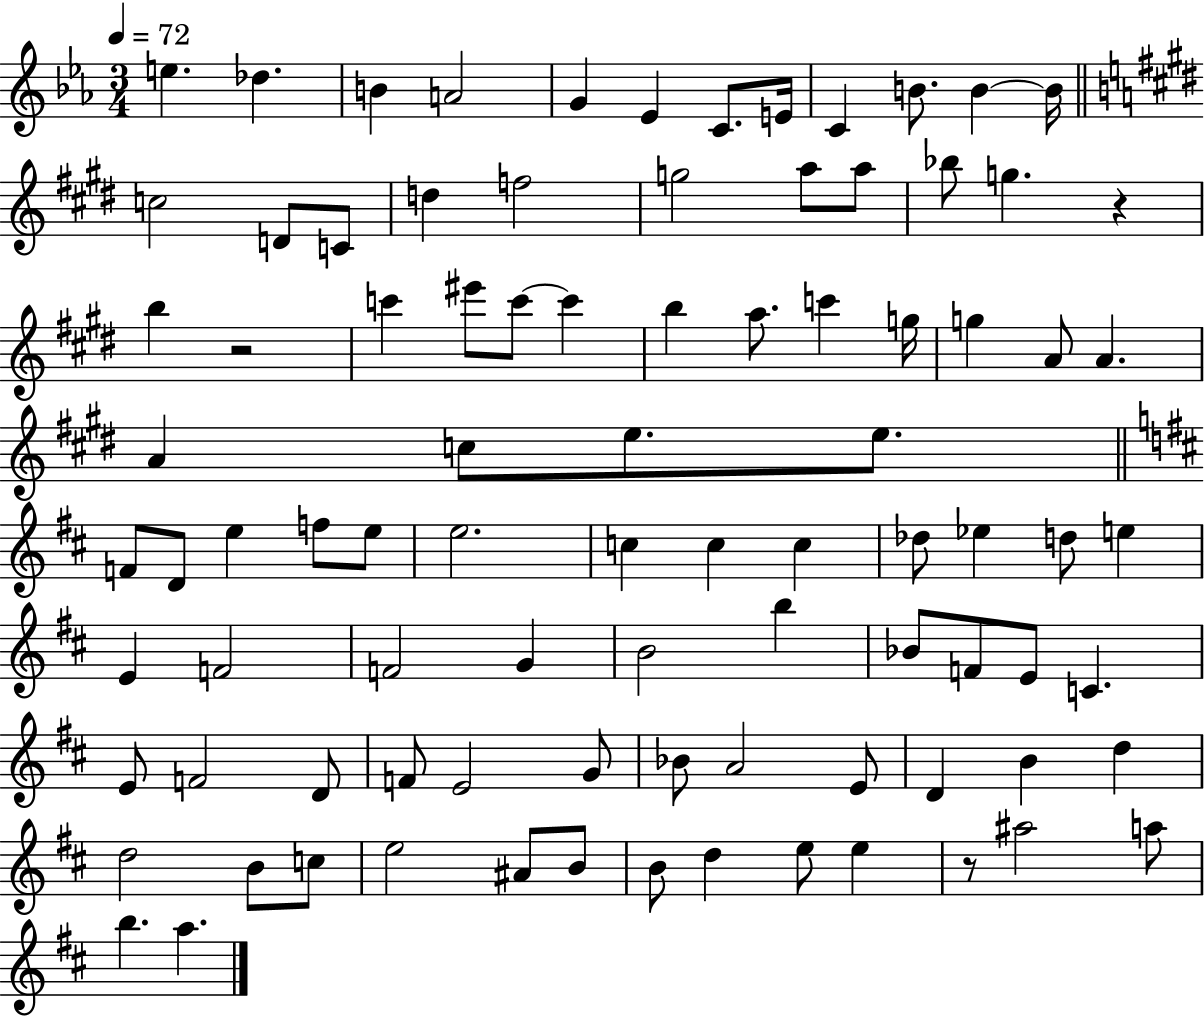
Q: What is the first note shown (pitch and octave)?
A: E5